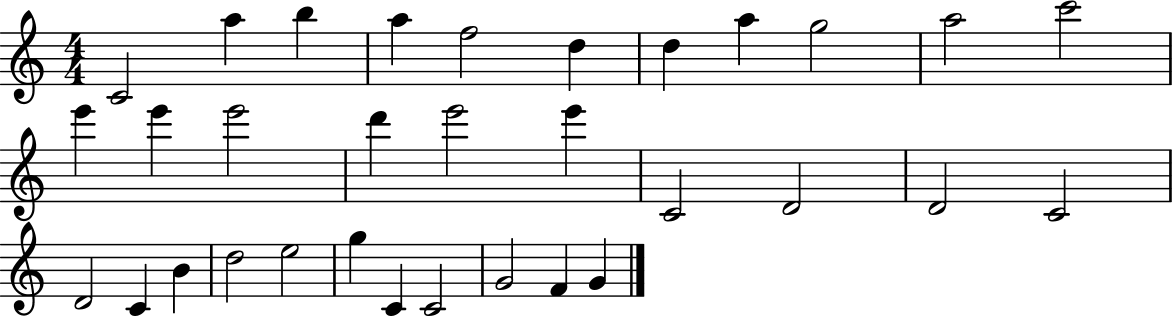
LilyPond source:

{
  \clef treble
  \numericTimeSignature
  \time 4/4
  \key c \major
  c'2 a''4 b''4 | a''4 f''2 d''4 | d''4 a''4 g''2 | a''2 c'''2 | \break e'''4 e'''4 e'''2 | d'''4 e'''2 e'''4 | c'2 d'2 | d'2 c'2 | \break d'2 c'4 b'4 | d''2 e''2 | g''4 c'4 c'2 | g'2 f'4 g'4 | \break \bar "|."
}